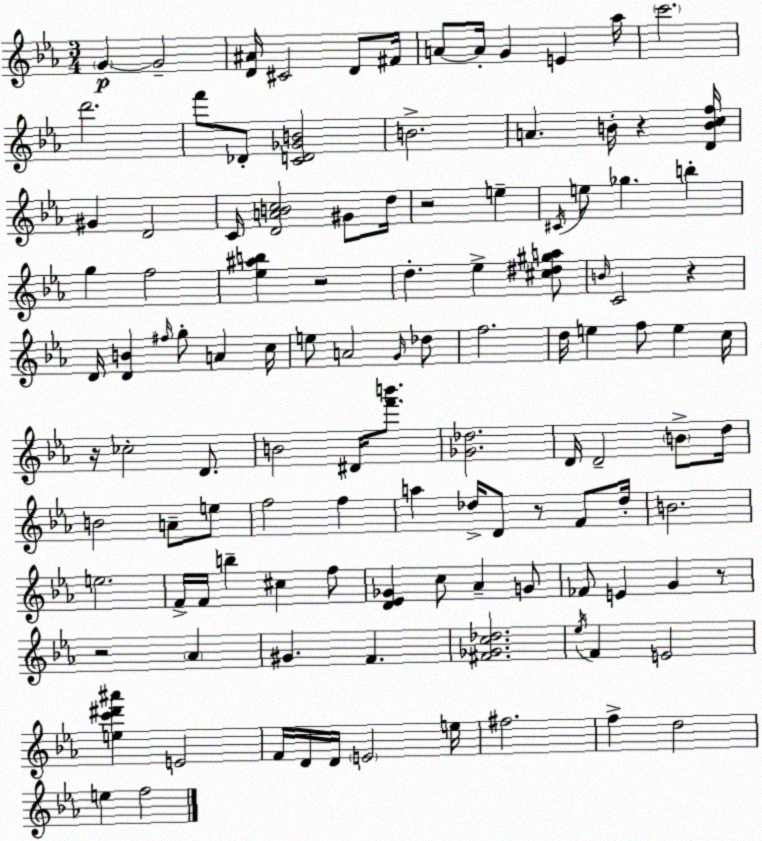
X:1
T:
M:3/4
L:1/8
K:Cm
!p!G2- !tenuto!G4 | [D^A]/2 ^C4 D ^F/2 | =A- .=A/2 G2 =E2 _a/2 | c'6 |
d'6 | f' ._D [C=D_G=B]4 | !accent!=B6 | =A3 .=B/2 z2 [D=Bcf]/2 |
^G2 D4 | C/2 [D=A=Bc]4 ^G d/2 | z4 !tenuto!=e2 | {/^C/2} =e _g3 .=b2 |
g2 f4 | [e^a=b]2 z4 | .d3 !accent!e2 [^c^d^g=a] | {=B/2} C4 z2 |
D/2 [D=B]2 {^f/2} .g =A2 c/2 | =e =A4 {G/2} _d | f6 | d/2 =e2 f =e2 c/2 |
z/2 ._c4 D3/2 | =B4 ^D/2 [f'=b']3/2 | [_G_d]6 | D/2 !tenuto!D4 !accent!=B d/2 |
=B4 !tenuto!=A =e | f4 f2 | =a2 !accent!_d/2 =D z F ._d/2 | =B6 |
=e6 | !accent!F/2 F/2 !tenuto!=b2 ^c2 f | [DE_G]2 c !tenuto!A2 =G | _F =E2 G2 z |
z4 A2 | ^G3 F3 | [^F_Gc_d]6 | {/e/2} F2 =E4 |
[=ec'^d'^a']2 =E4 | F/2 D/2 D/2 =E4 =e/2 | ^f6 | !accent!f2 d4 |
=e2 f4 |]